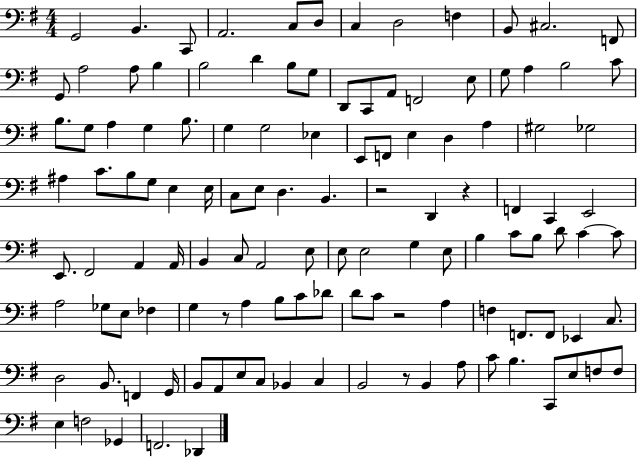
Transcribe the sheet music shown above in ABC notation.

X:1
T:
M:4/4
L:1/8
K:G clef=bass
G,,4 B,,3 C,, | A,,6 C, D, | C,2 D,4 =F,2 | B,, ^C,6 =F,, |
G,, A,4 A, B,2 | B,4 D2 B, G, | D,, C,, A,, =F,,4 E, | G, A,2 B,4 C |
B,3/2 G, A,2 G,2 B,3/2 | G,2 G,4 _E,2 | E,, =F,, E,2 D,2 A,2 | ^G,4 _G,4 |
^A,2 C3/2 B, G, E,2 E,/2 | C, E, D,3 B,,3 | z4 D,,2 z2 | =F,,2 C,,2 E,,4 |
E,,3/2 F,,4 A,,2 A,,/2 | B,,2 C, A,,4 E, | E, E,4 G,2 E, | B,2 C B, D C2- C |
A,4 _G, E, _F,2 | G,2 z A,2 B, C _D | D C z4 A,2 | =F,2 =F,,3/2 =F,, _E,,2 C,3/2 |
D,4 B,,3/2 =F,,2 G,,/2 | B,, A,, E, C, _B,,2 C,2 | B,,4 z B,,2 A, | C B,3 C,, E, =F, =F, |
E,2 =F,4 _G,,2 | =F,,6 _D,,2 |]